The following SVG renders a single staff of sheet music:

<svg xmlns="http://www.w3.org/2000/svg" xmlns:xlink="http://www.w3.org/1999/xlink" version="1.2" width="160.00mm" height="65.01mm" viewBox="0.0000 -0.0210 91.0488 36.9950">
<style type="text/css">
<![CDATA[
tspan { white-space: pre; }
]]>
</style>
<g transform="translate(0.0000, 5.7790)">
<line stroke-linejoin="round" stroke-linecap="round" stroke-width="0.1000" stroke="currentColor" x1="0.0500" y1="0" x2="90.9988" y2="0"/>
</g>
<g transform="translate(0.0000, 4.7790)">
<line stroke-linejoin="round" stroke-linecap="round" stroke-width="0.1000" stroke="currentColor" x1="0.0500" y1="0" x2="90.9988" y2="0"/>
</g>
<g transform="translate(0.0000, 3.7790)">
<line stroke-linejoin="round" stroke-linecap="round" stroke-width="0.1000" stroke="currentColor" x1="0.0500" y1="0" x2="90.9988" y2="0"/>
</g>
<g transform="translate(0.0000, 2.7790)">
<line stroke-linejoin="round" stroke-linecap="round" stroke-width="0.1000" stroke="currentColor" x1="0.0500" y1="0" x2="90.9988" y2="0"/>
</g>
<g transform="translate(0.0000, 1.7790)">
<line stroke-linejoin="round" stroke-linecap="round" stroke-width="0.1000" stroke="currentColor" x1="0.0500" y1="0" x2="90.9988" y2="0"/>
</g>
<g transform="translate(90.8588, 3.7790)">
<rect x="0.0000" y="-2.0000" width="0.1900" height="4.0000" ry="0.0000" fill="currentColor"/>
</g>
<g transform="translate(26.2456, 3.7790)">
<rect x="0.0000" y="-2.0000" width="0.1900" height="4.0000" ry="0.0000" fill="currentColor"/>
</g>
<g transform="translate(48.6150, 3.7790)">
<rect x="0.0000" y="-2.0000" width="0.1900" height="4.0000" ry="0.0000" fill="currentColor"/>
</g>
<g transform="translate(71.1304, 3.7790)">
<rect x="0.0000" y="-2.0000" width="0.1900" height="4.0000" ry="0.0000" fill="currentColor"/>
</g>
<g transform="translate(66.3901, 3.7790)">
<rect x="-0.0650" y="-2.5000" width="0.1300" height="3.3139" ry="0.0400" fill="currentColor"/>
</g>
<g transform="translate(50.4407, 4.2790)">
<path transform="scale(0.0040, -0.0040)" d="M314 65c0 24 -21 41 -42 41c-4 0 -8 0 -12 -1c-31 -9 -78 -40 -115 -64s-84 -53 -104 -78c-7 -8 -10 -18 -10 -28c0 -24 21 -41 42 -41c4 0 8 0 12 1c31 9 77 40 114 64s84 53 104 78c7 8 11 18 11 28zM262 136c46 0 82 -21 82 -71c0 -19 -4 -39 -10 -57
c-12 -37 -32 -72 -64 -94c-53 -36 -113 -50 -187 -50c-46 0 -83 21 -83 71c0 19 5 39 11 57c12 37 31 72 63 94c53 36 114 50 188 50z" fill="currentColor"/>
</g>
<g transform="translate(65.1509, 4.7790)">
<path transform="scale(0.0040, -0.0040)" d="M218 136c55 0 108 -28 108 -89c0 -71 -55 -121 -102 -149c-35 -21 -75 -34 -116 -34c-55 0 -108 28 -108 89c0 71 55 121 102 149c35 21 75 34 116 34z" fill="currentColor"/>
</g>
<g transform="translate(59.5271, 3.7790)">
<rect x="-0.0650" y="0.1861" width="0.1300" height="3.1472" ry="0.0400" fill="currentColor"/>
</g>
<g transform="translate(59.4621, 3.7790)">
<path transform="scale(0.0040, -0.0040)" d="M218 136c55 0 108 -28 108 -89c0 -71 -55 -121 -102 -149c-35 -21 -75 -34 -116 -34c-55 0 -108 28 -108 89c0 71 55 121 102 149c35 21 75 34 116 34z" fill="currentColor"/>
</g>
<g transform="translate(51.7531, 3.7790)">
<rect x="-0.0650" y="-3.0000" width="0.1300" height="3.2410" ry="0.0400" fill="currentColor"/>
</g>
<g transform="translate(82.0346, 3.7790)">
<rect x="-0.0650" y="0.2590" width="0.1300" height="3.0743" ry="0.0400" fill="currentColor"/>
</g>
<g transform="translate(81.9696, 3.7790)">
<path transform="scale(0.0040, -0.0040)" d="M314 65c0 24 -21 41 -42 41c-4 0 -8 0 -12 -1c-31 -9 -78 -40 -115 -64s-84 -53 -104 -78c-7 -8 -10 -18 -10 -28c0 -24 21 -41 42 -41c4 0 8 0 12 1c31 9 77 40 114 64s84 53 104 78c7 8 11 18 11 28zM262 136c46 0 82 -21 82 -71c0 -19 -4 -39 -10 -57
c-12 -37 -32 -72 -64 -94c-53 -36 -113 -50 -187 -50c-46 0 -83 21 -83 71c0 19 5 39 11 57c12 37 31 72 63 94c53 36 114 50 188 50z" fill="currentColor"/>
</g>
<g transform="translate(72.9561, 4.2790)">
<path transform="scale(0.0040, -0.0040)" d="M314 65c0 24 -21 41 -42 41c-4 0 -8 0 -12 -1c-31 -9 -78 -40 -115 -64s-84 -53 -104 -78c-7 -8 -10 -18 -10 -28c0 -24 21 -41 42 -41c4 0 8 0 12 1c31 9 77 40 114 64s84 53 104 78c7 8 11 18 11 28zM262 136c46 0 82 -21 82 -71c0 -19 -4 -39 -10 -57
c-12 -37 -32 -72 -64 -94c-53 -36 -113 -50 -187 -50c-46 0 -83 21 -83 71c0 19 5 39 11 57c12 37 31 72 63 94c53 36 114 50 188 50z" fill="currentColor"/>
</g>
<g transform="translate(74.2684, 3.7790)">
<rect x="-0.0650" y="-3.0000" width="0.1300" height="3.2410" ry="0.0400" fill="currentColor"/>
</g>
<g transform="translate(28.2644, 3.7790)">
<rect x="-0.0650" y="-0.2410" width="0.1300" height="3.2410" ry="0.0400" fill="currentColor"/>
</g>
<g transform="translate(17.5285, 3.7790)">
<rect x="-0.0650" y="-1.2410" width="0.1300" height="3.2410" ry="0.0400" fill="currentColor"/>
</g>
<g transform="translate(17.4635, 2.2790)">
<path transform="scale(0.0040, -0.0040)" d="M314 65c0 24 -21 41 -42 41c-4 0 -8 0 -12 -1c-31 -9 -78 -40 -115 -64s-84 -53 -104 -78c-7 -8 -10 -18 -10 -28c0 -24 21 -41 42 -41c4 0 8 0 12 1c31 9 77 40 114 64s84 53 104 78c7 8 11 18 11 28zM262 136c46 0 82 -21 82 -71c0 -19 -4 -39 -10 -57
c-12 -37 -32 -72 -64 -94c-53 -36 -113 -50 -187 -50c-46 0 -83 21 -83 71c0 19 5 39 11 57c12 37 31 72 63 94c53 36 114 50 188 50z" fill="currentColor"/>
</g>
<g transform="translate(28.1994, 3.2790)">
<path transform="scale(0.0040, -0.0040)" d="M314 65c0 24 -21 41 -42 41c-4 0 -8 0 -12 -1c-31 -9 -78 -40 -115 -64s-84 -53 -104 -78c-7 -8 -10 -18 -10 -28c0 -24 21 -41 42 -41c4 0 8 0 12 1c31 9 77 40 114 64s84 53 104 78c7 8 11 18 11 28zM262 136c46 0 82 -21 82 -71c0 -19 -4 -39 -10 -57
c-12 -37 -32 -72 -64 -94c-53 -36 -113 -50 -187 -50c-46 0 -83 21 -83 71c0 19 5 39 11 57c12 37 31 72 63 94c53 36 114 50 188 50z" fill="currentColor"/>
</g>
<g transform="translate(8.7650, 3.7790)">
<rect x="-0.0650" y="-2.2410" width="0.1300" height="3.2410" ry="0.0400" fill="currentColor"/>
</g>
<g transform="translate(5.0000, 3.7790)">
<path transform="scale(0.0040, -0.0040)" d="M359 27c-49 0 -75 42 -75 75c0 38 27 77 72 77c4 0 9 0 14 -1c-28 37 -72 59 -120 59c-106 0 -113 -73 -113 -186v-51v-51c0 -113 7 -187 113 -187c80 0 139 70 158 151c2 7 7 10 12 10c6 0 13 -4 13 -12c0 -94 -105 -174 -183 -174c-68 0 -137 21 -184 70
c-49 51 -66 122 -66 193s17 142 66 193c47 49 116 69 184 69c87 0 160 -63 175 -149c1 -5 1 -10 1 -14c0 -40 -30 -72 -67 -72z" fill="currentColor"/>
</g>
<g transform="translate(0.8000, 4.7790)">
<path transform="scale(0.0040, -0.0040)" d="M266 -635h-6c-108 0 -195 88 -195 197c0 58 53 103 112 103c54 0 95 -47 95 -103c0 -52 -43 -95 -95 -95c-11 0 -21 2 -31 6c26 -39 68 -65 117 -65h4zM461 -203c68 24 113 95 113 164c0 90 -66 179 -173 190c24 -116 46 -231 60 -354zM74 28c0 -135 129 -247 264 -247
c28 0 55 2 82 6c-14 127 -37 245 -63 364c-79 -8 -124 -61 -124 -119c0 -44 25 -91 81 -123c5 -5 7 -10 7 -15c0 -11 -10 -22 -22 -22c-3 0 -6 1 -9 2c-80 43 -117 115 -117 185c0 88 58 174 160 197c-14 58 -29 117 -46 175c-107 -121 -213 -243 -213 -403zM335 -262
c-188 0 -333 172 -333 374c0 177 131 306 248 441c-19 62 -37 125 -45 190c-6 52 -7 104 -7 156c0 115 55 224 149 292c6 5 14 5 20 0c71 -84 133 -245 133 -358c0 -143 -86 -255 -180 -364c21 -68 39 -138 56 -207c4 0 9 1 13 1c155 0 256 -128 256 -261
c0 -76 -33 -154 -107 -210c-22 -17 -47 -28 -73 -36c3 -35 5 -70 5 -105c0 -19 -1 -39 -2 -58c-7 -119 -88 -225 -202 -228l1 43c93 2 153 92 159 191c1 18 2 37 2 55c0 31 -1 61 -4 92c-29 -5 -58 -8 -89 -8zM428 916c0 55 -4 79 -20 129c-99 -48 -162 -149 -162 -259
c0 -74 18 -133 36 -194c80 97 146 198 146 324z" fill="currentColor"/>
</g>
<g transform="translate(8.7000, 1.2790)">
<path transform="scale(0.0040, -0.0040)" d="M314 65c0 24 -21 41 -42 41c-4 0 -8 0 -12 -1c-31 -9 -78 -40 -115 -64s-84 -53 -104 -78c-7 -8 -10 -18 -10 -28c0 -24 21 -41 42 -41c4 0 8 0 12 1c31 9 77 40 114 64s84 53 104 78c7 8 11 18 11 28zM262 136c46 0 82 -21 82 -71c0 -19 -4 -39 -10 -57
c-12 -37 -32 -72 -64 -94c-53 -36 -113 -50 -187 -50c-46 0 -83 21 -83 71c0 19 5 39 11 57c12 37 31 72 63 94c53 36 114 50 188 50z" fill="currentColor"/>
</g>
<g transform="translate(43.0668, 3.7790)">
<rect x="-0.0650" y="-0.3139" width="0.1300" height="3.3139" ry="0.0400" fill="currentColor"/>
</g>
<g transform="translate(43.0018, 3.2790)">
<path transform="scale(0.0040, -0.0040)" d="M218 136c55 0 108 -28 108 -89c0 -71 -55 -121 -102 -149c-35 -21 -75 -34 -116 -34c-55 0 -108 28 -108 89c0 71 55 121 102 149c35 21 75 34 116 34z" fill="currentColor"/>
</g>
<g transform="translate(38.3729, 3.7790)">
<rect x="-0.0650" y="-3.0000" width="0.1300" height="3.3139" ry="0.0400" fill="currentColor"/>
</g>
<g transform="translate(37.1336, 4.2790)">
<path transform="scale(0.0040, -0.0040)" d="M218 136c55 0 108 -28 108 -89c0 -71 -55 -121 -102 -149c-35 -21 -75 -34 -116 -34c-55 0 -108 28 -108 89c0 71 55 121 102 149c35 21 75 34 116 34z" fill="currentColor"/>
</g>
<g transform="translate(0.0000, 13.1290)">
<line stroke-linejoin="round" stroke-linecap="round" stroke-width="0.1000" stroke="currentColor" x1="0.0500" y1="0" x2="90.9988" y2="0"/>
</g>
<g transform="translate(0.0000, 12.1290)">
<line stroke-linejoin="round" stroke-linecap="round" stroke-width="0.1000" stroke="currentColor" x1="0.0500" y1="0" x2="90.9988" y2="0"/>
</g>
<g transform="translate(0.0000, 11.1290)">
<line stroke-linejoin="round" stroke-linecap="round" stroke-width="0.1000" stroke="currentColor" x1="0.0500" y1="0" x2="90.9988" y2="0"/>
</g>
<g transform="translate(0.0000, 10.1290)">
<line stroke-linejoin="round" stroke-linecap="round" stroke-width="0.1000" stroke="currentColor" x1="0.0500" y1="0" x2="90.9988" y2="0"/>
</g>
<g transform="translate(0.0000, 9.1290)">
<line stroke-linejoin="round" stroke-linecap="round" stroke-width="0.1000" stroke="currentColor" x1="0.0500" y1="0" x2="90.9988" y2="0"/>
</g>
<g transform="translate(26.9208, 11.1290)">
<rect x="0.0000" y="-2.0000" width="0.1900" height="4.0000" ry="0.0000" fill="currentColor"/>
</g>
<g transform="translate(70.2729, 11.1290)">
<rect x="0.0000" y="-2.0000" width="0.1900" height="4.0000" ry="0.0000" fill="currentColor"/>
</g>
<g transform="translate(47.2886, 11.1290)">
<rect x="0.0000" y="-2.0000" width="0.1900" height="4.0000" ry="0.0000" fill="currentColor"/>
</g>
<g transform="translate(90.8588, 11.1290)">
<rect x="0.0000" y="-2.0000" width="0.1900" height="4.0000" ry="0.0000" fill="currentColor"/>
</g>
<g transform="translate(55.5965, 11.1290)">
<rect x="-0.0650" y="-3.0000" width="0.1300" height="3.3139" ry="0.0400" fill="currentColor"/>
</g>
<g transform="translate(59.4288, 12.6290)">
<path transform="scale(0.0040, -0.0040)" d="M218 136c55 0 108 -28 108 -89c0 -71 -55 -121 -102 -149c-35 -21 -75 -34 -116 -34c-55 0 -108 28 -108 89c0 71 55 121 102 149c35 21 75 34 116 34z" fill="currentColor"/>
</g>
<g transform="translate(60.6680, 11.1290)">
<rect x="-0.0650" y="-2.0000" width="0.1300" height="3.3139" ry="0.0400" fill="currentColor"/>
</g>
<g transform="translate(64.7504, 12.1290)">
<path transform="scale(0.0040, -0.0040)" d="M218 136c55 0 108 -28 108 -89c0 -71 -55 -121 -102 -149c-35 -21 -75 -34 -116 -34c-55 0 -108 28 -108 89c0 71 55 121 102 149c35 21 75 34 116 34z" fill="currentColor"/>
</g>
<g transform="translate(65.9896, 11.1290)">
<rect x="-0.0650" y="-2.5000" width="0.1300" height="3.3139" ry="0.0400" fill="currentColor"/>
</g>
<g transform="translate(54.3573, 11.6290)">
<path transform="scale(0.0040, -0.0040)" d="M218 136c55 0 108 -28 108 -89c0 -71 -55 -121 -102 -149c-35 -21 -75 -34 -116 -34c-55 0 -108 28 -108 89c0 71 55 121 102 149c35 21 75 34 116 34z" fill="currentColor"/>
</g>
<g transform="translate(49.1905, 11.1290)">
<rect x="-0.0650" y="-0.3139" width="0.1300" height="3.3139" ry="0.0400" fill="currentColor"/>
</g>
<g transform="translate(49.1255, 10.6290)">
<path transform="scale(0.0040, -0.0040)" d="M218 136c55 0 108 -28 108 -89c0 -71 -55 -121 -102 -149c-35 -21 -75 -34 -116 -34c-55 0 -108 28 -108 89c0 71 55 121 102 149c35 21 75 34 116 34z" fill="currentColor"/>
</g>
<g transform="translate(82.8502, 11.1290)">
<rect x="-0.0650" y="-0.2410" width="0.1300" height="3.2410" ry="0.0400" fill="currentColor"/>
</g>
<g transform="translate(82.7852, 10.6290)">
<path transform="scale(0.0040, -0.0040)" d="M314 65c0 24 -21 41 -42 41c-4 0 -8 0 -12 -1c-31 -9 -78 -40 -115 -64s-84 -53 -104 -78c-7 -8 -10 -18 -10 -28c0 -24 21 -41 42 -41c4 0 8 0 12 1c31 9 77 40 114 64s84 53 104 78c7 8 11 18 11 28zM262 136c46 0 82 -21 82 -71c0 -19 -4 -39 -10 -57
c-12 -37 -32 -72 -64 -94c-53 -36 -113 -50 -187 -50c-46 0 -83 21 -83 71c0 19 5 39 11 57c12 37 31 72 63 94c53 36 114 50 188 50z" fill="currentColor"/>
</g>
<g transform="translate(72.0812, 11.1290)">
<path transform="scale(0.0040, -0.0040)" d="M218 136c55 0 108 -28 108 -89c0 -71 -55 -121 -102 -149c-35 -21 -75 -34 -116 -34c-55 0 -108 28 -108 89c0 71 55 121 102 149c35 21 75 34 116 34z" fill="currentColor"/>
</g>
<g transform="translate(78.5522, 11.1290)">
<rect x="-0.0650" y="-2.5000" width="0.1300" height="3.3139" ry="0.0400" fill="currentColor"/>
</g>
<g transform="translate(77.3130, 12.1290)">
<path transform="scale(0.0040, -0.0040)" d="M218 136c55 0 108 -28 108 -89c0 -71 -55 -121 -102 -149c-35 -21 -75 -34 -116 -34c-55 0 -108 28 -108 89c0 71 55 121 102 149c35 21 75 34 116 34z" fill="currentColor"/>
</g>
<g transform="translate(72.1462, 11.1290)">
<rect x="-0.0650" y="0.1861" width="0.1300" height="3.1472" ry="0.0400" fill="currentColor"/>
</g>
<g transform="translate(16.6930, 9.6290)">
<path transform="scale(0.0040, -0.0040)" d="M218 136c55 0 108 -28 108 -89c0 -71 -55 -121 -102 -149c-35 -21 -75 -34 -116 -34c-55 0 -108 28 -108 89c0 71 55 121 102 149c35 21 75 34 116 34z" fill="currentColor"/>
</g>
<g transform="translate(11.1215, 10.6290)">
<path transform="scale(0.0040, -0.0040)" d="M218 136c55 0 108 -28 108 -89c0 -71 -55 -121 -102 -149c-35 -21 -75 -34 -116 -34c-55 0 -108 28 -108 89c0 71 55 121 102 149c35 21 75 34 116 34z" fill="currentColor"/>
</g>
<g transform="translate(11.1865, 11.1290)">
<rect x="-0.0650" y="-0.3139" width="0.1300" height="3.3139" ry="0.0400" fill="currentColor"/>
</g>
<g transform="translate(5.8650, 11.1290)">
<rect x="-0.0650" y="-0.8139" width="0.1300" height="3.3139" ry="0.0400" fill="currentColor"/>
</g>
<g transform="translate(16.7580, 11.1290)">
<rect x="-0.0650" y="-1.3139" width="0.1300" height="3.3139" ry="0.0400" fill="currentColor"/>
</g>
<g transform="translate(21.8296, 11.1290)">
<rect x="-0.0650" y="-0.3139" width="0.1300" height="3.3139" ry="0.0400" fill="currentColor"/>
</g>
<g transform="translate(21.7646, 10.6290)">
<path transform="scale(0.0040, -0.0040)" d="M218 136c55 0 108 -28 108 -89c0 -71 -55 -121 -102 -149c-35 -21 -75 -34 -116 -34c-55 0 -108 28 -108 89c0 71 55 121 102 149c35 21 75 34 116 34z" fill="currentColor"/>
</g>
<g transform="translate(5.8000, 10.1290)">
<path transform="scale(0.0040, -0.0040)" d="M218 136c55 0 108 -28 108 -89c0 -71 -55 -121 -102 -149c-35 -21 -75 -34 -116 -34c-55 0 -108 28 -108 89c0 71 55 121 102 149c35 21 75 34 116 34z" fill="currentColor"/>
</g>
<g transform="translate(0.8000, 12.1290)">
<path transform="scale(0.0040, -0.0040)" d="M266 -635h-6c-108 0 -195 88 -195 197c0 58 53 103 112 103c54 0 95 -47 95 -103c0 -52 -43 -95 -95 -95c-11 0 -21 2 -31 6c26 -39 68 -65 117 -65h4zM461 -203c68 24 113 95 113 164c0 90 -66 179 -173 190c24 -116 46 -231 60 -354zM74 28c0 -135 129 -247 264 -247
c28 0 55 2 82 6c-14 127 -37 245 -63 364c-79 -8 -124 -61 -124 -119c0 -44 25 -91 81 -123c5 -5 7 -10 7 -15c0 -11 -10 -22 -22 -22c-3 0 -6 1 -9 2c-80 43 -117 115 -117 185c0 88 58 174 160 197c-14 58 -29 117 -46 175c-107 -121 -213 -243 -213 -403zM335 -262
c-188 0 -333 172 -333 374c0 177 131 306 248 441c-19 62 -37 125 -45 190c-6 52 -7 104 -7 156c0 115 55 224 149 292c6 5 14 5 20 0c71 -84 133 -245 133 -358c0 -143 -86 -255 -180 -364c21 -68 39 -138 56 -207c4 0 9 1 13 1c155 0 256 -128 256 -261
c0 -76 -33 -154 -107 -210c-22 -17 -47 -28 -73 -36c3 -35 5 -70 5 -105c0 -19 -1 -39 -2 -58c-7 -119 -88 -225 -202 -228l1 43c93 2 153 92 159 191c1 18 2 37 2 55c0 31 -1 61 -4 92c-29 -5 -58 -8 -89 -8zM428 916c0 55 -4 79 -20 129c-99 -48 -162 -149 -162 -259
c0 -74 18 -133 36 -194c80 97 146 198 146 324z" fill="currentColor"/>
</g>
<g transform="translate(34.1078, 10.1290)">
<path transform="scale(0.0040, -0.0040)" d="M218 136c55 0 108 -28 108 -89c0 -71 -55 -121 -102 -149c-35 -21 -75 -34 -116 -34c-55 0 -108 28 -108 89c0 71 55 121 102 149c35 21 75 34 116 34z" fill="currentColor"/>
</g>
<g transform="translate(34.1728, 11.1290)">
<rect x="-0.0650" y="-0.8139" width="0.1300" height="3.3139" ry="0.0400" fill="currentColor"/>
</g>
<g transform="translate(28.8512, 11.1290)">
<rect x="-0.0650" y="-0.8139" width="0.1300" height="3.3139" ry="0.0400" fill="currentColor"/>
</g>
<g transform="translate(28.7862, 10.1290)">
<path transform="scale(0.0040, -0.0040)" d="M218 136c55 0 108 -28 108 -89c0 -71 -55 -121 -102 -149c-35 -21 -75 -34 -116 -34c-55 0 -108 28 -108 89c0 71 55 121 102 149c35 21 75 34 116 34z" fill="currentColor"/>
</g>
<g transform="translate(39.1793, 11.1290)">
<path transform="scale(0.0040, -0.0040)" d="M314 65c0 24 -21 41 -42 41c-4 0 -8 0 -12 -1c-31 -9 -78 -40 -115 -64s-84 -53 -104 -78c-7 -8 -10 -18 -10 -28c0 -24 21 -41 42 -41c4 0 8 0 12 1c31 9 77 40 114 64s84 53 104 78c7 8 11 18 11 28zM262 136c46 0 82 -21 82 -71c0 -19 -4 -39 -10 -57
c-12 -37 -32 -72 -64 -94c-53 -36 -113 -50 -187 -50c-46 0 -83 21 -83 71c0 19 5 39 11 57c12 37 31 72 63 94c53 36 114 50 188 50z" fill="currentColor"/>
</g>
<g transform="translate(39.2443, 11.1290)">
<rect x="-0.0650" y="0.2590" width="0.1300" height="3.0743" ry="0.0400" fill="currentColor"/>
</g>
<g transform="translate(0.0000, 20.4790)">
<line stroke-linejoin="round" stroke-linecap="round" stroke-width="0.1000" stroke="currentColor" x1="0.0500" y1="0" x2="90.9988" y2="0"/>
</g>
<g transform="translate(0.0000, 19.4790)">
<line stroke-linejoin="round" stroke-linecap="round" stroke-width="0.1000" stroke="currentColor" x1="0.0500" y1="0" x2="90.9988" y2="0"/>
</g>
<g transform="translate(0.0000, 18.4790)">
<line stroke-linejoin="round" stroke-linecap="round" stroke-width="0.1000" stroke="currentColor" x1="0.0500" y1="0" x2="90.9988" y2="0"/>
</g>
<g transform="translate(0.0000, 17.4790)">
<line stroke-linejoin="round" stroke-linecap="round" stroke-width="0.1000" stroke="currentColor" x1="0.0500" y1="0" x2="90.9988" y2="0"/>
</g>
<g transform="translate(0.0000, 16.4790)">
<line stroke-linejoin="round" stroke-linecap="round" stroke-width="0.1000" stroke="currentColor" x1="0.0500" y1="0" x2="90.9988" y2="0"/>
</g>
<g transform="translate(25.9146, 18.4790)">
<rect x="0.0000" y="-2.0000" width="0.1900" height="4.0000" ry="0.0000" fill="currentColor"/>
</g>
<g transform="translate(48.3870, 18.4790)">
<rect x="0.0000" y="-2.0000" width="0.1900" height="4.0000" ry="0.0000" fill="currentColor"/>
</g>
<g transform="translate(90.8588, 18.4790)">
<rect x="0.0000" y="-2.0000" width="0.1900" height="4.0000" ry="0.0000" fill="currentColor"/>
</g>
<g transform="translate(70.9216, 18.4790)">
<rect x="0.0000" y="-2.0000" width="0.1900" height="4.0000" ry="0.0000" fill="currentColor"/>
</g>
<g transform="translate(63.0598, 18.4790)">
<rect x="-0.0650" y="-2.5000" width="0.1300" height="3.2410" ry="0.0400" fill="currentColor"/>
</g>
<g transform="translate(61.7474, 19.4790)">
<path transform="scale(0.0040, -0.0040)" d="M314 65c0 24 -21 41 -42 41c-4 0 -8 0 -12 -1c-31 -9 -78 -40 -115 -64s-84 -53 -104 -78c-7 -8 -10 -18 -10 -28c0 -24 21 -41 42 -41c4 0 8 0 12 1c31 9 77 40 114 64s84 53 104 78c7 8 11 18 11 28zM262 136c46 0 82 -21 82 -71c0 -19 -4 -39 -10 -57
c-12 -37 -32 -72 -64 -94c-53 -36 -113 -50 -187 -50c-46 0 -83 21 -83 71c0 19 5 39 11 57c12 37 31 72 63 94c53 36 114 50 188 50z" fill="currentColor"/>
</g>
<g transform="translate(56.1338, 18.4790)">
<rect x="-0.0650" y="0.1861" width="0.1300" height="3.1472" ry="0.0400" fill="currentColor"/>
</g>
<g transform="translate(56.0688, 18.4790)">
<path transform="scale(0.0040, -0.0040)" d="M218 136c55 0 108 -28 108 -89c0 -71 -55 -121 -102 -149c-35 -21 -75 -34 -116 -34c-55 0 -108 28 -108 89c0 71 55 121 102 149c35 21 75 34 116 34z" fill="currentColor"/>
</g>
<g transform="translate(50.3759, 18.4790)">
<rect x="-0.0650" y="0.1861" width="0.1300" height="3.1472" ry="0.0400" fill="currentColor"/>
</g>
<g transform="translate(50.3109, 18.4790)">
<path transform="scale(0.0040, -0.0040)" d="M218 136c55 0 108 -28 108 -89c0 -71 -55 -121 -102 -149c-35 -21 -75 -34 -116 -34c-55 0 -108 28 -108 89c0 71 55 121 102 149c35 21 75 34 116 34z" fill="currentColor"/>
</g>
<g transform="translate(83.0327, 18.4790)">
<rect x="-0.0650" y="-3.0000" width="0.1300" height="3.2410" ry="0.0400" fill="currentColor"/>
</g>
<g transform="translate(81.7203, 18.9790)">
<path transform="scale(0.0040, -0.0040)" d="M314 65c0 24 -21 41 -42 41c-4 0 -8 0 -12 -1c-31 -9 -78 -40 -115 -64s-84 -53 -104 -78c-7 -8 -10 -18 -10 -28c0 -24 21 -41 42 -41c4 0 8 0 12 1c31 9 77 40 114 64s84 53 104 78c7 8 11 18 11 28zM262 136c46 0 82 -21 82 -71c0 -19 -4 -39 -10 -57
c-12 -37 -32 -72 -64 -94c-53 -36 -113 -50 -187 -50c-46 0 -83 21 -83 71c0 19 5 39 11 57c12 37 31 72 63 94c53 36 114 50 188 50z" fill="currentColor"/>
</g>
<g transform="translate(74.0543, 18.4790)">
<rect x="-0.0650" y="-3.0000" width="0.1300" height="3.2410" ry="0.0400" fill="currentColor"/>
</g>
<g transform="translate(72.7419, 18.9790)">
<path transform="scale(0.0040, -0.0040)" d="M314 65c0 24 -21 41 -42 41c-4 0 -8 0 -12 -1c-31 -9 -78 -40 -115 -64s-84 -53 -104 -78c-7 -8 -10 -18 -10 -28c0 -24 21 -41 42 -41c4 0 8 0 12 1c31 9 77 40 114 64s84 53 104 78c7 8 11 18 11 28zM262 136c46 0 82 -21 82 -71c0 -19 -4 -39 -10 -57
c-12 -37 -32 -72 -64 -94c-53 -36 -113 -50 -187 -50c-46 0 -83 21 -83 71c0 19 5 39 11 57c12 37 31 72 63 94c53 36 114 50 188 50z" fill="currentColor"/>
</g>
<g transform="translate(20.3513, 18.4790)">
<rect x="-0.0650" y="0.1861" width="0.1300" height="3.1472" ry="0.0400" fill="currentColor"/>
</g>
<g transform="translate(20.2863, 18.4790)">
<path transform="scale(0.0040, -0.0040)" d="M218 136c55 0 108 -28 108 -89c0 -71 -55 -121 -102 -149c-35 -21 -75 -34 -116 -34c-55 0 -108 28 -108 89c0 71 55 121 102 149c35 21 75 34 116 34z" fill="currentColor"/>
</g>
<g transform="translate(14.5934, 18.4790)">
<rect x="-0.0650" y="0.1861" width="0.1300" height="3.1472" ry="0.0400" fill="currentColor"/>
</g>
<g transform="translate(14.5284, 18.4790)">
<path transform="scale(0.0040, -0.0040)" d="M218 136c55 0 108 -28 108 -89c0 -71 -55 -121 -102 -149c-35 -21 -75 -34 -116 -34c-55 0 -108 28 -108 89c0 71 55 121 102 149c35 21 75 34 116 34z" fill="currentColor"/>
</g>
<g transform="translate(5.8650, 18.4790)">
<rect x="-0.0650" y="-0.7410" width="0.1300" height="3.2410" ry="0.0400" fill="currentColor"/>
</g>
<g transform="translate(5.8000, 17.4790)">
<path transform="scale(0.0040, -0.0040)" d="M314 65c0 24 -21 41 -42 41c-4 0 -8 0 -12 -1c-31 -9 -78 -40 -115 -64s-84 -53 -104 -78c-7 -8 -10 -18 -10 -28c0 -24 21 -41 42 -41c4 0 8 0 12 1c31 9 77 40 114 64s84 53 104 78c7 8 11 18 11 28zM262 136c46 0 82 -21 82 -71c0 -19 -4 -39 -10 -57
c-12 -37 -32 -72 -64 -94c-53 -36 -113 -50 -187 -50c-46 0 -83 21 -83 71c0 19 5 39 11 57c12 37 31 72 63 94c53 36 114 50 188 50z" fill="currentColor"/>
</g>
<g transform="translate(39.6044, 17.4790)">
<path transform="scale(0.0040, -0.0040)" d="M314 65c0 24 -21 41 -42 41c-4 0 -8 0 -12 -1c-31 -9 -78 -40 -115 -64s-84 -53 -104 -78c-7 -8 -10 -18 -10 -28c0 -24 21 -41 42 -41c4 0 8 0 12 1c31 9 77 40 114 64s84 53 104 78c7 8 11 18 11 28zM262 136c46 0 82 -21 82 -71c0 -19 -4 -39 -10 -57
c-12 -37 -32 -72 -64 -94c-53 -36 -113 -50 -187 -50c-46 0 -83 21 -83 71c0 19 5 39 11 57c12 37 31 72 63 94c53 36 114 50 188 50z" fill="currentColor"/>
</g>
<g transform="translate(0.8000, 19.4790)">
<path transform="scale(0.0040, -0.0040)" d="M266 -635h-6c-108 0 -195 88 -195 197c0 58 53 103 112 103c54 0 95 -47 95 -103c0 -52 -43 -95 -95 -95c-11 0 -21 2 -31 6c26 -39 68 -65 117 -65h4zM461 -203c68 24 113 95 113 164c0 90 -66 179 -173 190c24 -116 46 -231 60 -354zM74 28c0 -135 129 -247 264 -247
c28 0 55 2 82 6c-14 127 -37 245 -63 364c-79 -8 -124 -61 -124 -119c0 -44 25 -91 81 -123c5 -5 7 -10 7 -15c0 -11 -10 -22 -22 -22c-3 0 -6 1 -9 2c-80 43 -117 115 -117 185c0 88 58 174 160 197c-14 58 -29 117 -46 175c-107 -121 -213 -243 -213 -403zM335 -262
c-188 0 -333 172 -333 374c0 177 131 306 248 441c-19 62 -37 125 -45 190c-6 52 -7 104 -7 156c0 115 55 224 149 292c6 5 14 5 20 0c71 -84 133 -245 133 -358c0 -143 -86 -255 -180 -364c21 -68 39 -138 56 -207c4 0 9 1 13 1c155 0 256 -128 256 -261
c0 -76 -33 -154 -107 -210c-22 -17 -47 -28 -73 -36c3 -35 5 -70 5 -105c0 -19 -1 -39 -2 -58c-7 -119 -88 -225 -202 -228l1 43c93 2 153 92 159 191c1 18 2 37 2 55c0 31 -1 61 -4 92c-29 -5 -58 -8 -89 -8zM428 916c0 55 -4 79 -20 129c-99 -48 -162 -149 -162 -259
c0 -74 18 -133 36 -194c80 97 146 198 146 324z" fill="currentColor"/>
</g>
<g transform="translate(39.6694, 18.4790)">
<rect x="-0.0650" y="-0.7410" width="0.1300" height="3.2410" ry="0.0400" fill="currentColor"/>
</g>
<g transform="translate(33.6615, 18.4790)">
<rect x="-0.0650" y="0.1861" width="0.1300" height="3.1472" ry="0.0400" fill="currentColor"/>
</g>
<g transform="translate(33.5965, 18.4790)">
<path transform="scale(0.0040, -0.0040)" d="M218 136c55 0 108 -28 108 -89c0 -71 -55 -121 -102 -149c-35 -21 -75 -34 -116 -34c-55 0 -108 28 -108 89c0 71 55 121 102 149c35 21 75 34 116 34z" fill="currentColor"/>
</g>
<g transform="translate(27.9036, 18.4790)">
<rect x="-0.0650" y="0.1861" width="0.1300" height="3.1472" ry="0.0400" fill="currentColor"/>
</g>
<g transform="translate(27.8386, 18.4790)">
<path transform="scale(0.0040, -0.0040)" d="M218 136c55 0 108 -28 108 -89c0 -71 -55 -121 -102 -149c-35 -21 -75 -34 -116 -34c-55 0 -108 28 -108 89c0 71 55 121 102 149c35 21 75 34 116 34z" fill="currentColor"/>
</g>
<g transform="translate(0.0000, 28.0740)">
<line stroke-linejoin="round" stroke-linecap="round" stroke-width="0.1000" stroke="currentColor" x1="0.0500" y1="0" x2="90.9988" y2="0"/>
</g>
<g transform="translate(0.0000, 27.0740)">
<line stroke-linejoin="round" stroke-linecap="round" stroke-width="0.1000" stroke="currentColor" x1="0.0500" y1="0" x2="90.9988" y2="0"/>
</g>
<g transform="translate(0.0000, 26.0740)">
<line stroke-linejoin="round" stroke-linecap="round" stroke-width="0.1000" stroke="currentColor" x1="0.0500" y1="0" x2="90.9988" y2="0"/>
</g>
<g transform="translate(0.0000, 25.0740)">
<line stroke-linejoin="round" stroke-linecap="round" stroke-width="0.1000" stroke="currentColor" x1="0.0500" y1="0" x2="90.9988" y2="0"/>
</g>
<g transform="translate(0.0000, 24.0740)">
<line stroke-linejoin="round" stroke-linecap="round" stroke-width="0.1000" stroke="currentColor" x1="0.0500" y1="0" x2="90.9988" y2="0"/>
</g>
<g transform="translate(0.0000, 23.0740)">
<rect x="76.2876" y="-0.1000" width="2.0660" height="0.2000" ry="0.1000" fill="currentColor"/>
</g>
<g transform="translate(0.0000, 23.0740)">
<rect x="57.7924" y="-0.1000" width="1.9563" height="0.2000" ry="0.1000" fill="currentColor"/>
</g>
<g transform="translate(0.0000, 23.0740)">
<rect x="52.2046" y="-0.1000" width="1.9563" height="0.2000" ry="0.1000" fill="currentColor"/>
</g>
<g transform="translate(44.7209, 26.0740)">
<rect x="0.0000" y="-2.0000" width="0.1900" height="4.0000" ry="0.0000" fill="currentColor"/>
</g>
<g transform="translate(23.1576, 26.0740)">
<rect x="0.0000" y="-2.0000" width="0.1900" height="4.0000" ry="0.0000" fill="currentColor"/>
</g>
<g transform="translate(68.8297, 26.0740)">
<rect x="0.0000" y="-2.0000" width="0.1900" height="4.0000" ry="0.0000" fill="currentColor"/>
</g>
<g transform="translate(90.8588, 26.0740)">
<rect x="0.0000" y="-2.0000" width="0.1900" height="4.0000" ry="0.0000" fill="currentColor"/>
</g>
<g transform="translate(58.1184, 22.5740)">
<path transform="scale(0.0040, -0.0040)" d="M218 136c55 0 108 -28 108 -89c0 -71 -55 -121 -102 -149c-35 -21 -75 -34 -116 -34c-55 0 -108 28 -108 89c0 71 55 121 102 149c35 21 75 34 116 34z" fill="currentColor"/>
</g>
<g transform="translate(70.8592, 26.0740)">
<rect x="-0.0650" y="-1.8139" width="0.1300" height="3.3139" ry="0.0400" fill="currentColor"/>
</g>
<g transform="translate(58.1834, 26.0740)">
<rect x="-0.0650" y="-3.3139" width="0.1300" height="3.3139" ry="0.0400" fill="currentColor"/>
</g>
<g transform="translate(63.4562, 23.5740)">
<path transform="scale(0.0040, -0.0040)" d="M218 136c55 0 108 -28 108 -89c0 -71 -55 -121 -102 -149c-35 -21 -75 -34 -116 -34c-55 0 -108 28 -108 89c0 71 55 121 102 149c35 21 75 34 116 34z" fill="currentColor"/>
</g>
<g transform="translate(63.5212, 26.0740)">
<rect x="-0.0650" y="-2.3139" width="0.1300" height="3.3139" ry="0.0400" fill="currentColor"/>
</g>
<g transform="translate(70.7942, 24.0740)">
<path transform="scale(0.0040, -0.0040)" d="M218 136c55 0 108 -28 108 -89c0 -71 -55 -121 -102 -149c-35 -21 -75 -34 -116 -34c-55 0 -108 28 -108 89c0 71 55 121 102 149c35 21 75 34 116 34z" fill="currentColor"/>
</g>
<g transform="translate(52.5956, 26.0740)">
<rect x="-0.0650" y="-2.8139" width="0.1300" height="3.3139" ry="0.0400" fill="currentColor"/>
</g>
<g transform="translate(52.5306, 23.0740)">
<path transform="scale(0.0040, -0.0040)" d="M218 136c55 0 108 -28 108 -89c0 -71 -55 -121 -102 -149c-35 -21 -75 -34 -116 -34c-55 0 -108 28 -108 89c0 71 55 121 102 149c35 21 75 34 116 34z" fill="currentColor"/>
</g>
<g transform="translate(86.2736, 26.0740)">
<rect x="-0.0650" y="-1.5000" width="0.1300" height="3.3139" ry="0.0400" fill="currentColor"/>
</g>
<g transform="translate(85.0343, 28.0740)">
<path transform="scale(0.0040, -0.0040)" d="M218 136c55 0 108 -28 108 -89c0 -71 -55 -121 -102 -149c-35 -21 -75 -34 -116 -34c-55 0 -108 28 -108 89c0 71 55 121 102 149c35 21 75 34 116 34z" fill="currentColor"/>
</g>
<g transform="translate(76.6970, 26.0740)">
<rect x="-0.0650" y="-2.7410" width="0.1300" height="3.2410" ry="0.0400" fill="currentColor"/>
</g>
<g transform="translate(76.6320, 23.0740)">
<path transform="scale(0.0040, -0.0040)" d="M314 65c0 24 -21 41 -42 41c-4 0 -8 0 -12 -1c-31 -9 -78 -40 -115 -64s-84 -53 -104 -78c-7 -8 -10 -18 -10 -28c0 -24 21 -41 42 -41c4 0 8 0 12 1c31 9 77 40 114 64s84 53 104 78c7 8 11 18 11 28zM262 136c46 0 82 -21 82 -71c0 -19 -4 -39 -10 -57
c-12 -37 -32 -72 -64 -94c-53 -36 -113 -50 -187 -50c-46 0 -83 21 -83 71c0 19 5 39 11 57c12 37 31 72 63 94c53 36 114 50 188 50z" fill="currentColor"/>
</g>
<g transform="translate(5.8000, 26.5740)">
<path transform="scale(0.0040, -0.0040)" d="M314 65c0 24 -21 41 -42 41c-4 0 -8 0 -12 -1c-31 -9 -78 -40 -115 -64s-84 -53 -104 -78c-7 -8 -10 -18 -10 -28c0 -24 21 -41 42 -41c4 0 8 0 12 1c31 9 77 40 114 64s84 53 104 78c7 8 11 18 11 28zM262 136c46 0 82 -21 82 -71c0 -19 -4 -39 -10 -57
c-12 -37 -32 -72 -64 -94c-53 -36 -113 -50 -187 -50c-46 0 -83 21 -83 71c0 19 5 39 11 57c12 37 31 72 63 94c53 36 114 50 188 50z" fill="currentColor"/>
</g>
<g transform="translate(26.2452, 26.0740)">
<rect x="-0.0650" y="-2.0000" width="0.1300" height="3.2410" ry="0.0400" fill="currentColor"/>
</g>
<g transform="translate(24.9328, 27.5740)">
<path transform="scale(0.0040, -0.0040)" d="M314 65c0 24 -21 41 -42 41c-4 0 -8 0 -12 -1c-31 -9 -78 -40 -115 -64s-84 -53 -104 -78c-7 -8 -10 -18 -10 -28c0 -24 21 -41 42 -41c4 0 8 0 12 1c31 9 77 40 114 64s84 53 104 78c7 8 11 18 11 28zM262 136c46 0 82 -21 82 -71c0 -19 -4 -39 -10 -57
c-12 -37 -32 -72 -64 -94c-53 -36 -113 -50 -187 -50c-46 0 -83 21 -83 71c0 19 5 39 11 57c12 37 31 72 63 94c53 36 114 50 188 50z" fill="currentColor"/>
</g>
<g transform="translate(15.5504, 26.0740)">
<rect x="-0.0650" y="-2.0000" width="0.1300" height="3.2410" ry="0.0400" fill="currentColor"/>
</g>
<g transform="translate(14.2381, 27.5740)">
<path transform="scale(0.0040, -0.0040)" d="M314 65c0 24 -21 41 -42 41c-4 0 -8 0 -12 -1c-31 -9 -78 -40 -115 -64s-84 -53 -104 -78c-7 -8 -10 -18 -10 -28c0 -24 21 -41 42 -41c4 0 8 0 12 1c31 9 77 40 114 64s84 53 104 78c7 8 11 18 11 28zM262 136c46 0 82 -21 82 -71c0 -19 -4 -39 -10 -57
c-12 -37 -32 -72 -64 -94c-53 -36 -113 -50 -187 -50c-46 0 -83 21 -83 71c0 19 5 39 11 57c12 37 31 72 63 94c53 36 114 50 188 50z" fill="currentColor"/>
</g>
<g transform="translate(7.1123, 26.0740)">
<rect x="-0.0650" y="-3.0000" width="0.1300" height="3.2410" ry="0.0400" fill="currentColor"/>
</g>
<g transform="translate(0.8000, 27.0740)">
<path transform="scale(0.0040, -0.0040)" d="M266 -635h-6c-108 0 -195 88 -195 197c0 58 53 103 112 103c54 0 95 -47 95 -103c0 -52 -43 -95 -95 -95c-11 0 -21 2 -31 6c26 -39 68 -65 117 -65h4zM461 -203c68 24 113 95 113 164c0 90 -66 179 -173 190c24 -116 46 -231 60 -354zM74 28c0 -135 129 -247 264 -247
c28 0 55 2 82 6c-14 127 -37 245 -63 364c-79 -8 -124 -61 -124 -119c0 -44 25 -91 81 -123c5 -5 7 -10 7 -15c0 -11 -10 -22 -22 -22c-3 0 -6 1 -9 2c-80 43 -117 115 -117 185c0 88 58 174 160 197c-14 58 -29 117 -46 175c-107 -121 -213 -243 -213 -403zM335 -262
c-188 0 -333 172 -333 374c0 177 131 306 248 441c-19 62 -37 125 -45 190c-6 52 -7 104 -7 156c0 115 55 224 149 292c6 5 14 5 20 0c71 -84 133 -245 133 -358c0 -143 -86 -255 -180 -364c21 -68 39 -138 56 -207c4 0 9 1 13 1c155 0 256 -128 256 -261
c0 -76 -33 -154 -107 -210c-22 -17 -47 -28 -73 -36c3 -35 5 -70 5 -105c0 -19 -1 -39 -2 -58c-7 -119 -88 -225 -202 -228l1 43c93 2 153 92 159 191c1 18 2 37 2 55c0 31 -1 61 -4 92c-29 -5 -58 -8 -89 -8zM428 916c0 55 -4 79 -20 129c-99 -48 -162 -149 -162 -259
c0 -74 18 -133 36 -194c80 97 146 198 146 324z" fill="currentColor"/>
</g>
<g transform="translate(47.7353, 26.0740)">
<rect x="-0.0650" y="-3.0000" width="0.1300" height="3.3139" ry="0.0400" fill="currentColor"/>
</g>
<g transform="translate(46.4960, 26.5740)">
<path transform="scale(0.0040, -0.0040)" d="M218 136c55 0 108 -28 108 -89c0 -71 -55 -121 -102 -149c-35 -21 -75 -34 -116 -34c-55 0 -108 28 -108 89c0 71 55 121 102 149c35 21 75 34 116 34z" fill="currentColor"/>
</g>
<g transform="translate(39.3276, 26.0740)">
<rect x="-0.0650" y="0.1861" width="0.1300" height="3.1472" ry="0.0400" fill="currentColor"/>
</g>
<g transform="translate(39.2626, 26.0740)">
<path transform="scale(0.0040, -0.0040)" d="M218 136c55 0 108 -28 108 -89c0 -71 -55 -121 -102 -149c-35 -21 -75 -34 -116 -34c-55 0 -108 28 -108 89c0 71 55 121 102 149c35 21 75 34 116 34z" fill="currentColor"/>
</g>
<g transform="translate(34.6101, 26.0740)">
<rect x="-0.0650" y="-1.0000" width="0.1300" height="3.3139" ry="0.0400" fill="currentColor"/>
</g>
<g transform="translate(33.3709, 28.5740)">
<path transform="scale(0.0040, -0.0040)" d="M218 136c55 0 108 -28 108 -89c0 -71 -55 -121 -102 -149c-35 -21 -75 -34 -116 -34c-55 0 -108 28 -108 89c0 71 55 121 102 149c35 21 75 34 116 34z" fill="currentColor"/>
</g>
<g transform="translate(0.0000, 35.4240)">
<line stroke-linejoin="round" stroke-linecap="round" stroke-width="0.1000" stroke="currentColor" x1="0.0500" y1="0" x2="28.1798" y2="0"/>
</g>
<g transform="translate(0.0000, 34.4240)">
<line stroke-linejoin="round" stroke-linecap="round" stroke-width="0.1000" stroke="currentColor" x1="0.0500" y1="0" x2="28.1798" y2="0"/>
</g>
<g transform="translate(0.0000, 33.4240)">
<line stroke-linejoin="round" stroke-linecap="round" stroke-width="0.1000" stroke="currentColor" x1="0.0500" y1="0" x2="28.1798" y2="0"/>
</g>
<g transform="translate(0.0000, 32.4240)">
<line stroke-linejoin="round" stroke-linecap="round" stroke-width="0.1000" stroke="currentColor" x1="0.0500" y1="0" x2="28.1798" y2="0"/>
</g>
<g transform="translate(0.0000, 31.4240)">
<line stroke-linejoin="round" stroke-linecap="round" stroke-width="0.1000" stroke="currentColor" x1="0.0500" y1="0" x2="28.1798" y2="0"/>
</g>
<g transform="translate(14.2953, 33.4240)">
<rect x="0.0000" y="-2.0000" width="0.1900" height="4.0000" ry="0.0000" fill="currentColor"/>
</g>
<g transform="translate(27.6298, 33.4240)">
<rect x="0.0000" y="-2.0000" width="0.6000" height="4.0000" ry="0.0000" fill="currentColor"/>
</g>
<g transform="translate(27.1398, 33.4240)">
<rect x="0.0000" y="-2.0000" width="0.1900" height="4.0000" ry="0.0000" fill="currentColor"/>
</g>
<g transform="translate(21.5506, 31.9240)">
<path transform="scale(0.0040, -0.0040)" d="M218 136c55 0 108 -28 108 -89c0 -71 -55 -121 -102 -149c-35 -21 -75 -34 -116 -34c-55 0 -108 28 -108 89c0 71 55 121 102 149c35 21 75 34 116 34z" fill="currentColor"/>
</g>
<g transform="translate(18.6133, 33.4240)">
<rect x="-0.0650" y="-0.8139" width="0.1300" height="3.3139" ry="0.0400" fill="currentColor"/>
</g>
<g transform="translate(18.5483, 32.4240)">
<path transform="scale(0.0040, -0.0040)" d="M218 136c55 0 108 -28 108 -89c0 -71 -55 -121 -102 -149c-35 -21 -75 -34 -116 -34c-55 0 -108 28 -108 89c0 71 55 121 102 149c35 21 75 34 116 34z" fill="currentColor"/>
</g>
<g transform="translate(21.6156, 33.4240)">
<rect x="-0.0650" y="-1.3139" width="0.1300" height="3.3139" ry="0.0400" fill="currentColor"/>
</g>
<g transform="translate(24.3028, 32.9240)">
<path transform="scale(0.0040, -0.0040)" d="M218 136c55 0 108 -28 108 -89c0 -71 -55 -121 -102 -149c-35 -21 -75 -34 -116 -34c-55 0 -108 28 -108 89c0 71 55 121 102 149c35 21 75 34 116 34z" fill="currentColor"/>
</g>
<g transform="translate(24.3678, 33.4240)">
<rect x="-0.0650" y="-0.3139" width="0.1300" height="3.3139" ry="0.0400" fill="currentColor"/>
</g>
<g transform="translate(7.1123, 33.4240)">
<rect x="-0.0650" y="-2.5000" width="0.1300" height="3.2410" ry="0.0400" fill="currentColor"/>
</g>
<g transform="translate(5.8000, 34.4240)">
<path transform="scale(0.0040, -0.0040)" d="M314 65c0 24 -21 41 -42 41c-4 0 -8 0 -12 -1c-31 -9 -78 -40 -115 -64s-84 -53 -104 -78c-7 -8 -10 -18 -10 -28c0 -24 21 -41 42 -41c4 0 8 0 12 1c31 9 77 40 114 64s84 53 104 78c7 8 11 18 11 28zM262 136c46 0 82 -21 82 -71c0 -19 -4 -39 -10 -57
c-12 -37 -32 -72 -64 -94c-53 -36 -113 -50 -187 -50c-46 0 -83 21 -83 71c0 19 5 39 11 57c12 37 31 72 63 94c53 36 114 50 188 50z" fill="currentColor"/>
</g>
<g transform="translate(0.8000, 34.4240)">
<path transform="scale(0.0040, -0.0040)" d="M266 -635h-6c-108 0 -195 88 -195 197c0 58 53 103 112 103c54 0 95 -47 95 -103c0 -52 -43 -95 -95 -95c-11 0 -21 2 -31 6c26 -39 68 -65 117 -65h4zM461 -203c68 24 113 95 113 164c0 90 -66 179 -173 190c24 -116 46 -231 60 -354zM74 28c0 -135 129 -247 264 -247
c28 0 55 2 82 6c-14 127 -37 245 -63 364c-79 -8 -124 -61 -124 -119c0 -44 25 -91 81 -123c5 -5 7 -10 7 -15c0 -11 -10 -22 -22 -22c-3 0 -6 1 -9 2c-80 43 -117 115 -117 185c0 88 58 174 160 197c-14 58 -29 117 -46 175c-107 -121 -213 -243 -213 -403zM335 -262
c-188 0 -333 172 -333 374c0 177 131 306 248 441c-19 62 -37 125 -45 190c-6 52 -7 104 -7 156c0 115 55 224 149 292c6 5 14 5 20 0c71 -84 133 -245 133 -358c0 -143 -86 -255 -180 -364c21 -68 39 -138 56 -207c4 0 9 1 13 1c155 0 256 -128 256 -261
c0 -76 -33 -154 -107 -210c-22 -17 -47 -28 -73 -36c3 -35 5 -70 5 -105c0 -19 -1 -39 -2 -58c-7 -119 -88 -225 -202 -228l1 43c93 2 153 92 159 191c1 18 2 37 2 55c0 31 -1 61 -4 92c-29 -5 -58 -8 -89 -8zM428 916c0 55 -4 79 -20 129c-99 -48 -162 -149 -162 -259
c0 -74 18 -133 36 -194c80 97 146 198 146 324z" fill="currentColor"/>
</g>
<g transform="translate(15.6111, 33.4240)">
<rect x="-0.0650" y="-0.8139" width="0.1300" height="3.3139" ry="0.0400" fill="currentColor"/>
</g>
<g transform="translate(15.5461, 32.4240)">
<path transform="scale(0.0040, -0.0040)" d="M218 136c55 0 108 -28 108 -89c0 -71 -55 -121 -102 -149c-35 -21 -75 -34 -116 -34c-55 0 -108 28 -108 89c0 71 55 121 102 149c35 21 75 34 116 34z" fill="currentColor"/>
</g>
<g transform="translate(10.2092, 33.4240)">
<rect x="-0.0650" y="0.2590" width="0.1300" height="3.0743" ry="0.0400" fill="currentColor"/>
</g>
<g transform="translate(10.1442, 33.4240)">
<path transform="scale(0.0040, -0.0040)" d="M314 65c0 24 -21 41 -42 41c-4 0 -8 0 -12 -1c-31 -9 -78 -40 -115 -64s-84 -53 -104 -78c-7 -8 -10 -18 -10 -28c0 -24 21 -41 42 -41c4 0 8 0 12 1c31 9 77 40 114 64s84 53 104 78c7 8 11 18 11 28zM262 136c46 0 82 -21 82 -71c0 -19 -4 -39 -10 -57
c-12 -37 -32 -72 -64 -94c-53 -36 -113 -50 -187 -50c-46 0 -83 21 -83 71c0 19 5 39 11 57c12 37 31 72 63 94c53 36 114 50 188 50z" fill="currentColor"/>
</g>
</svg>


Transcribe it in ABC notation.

X:1
T:
M:C
L:1/8
K:C
g4 e4 | c4 A2 c2 | A4 B2 G2 | A4 B4 |
d2 c2 e2 c2 | d2 d2 B4 | c2 A2 F2 G2 | B2 G2 c4 |
d4 B2 B2 | B2 B2 d4 | B2 B2 G4 | A4 A4 |
A4 F4 | F4 D2 B2 | A2 a2 b2 g2 | f2 a4 E2 |
G4 B4 | d2 d2 e2 c2 |]